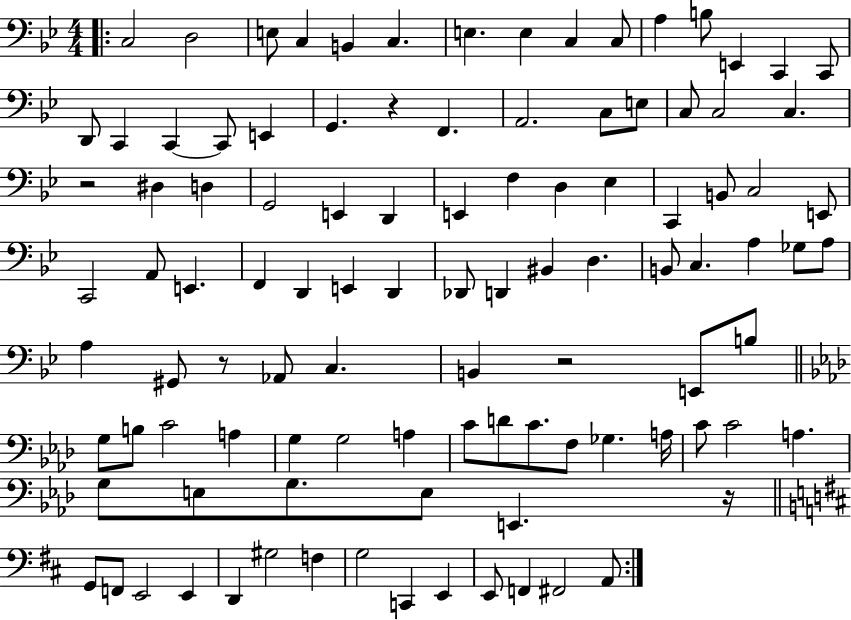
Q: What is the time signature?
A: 4/4